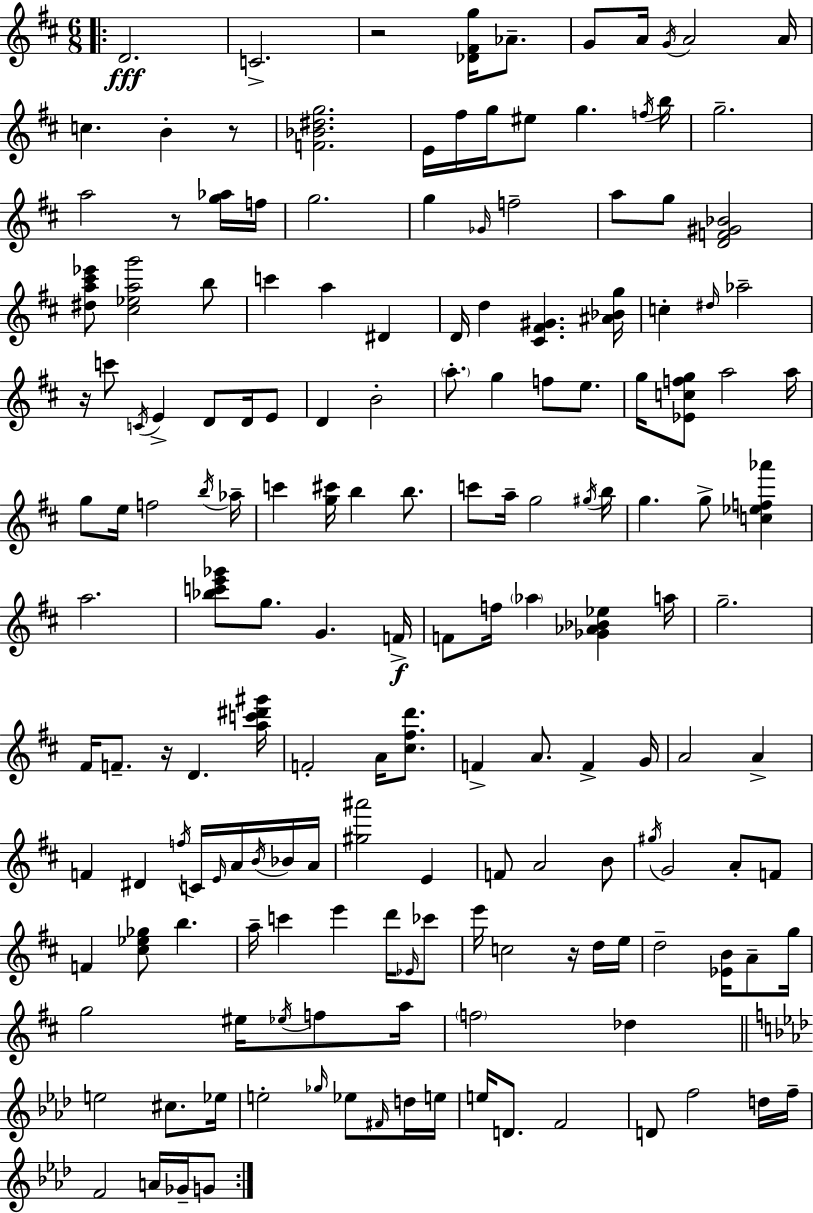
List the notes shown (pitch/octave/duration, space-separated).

D4/h. C4/h. R/h [Db4,F#4,G5]/s Ab4/e. G4/e A4/s {G4/s} A4/h A4/s C5/q. B4/q R/e [F4,Bb4,D#5,G5]/h. E4/s F#5/s G5/s E#5/e G5/q. {F5/s} B5/s G5/h. A5/h R/e [G5,Ab5]/s F5/s G5/h. G5/q {Gb4/s} F5/h A5/e G5/e [D4,F4,G#4,Bb4]/h [D#5,A5,C#6,Eb6]/e [C#5,Eb5,A5,G6]/h B5/e C6/q A5/q D#4/q D4/s D5/q [C#4,F#4,G#4]/q. [A#4,Bb4,G5]/s C5/q {D#5/s} Ab5/h R/s C6/e {C4/s} E4/q D4/e D4/s E4/e D4/q B4/h A5/e. G5/q F5/e E5/e. G5/s [Eb4,C5,F5,G5]/e A5/h A5/s G5/e E5/s F5/h {B5/s} Ab5/s C6/q [G5,C#6]/s B5/q B5/e. C6/e A5/s G5/h {G#5/s} B5/s G5/q. G5/e [C5,Eb5,F5,Ab6]/q A5/h. [Bb5,C6,E6,Gb6]/e G5/e. G4/q. F4/s F4/e F5/s Ab5/q [Gb4,Ab4,Bb4,Eb5]/q A5/s G5/h. F#4/s F4/e. R/s D4/q. [A5,C6,D#6,G#6]/s F4/h A4/s [C#5,F#5,D6]/e. F4/q A4/e. F4/q G4/s A4/h A4/q F4/q D#4/q {F5/s} C4/s {E4/s} A4/s {B4/s} Bb4/s A4/s [G#5,A#6]/h E4/q F4/e A4/h B4/e {G#5/s} G4/h A4/e F4/e F4/q [C#5,Eb5,Gb5]/e B5/q. A5/s C6/q E6/q D6/s {Eb4/s} Cb6/e E6/s C5/h R/s D5/s E5/s D5/h [Eb4,B4]/s A4/e G5/s G5/h E#5/s {Eb5/s} F5/e A5/s F5/h Db5/q E5/h C#5/e. Eb5/s E5/h {Gb5/s} Eb5/e {F#4/s} D5/s E5/s E5/s D4/e. F4/h D4/e F5/h D5/s F5/s F4/h A4/s Gb4/s G4/e